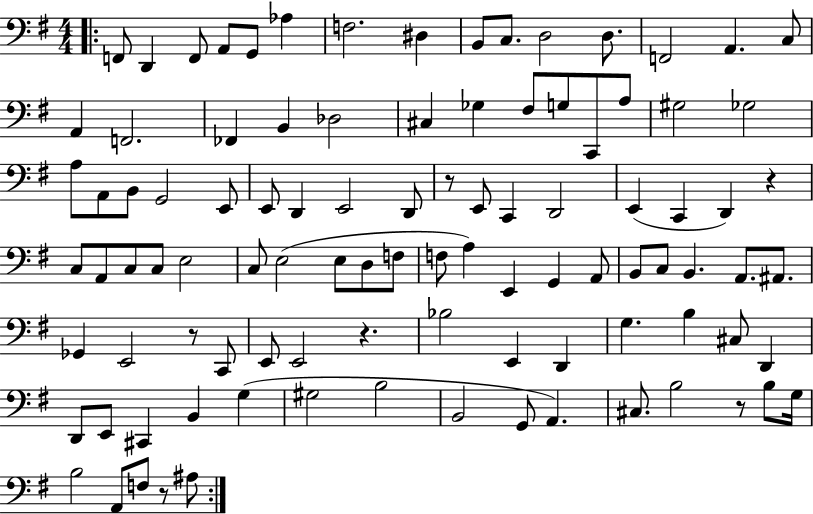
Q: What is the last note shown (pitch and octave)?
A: A#3